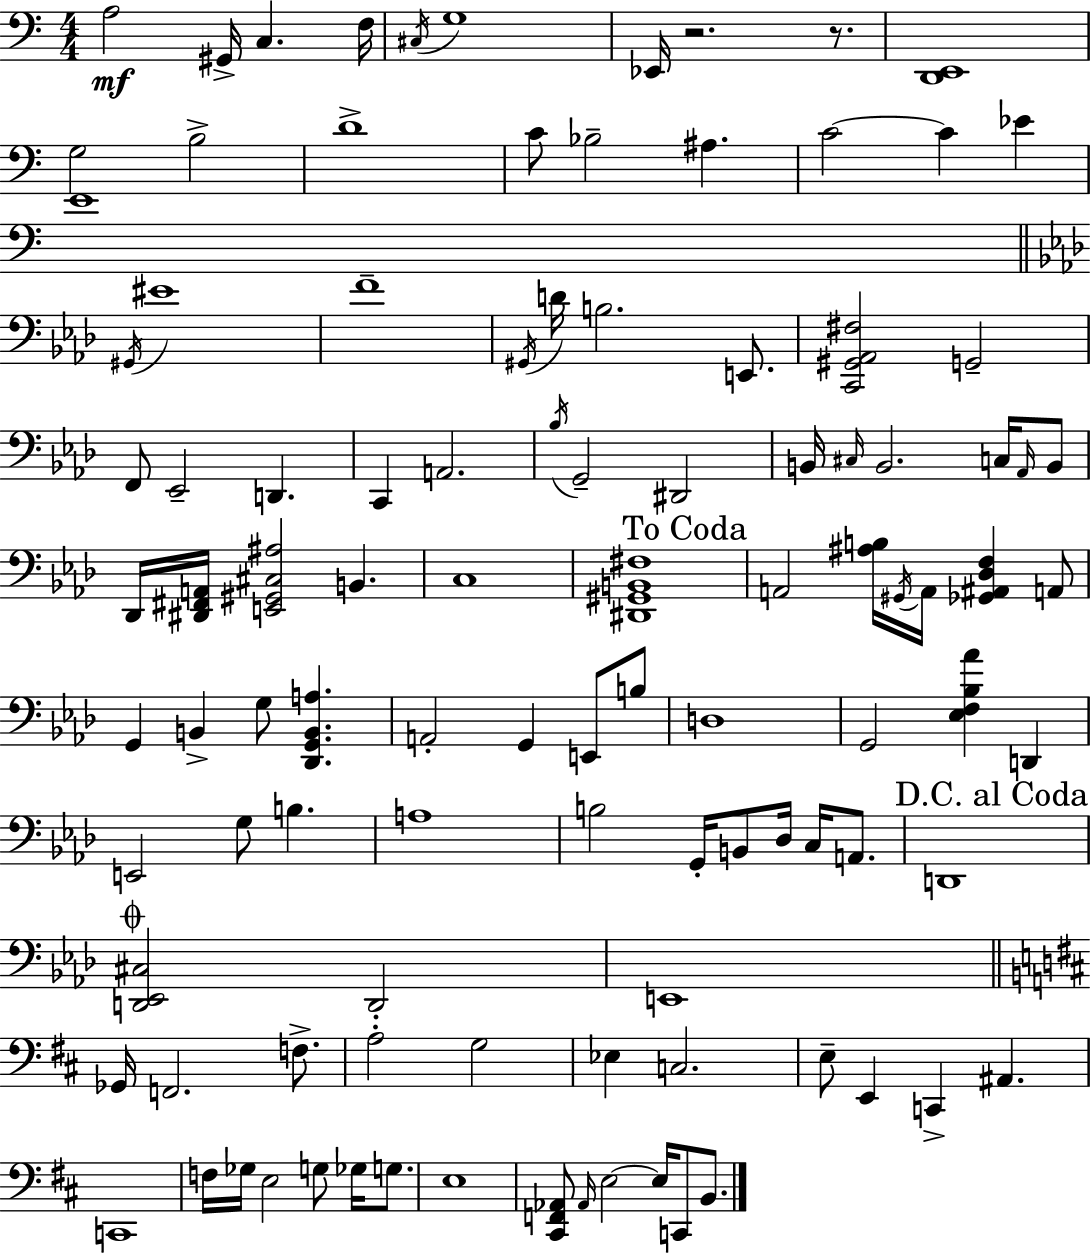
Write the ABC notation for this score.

X:1
T:
M:4/4
L:1/8
K:C clef=bass
!mf!A,4 !accent!^G,,/2 C,3 F,/2 | {/^C,/2} G,8 | _E,,/2 z6 z3/2 | [D,,E,,]8 |
G,4 !accent!B,4 | !accent!D8 | C !tenuto!_B,4 ^A,3 | C4- C2 _E2 |
E8 ||
K:Ab clef=bass
{/^G,,/2} ^E8 | !tenuto!F8 | {/^G,,/2} =D/2 =B,6 =E,,3/2 | [C,,^G,,A,,^F,]4 !tenuto!=G,,4 |
F,, !tenuto!E,,4 =D,,3 | C,,2 =A,,6 | {/B,/2} !tenuto!G,,4 ^D,,4 | =B,,/2 {^C,/2} =B,,6 =C,/2 {A,,/2} =B,, |
D,,/2 [^D,,^F,,=A,,]/2 [=E,,^G,,^C,^A,]4 =B,,3 | C,8 | [^D,,^G,,=B,,^F,]8 "^To Coda"| =A,,4 [^A,=B,]/2 {/^G,,/2} =A,,/2 [_G,,^A,,D,F,]2 =A,, |
G,,2 !accent!=B,,2 G, [D,,G,,=B,,=A,]3 | .=A,,4 G,,2 =E,, =B, | =D,8 | G,,4 [E,F,B,A]2 =D,,2 |
=E,,4 G, =B,3 | =A,8 | =B,4 .G,,/2 =B,, D,/2 C,/2 =A,,3/2 | =D,,8 "^D.C. al Coda"|
!coda![=D,,E,,^C,]4 .=D,,4 | =E,,8 ||
K:Bm clef=bass
_G,,/2 =F,,6 !accent!=F,3/2 | .A,4 G,4 | _E,2 =C,6 | !tenuto!E, E,,2 !accent!=C,,2 ^A,,3 |
=C,,8 | =F,/2 _G,/2 E,4 =G, _G,/2 =G,3/2 | E,8 | [C,,=F,,_A,,] {_A,,/2} E,4- E,/2 =C,, B,,3/2 |]